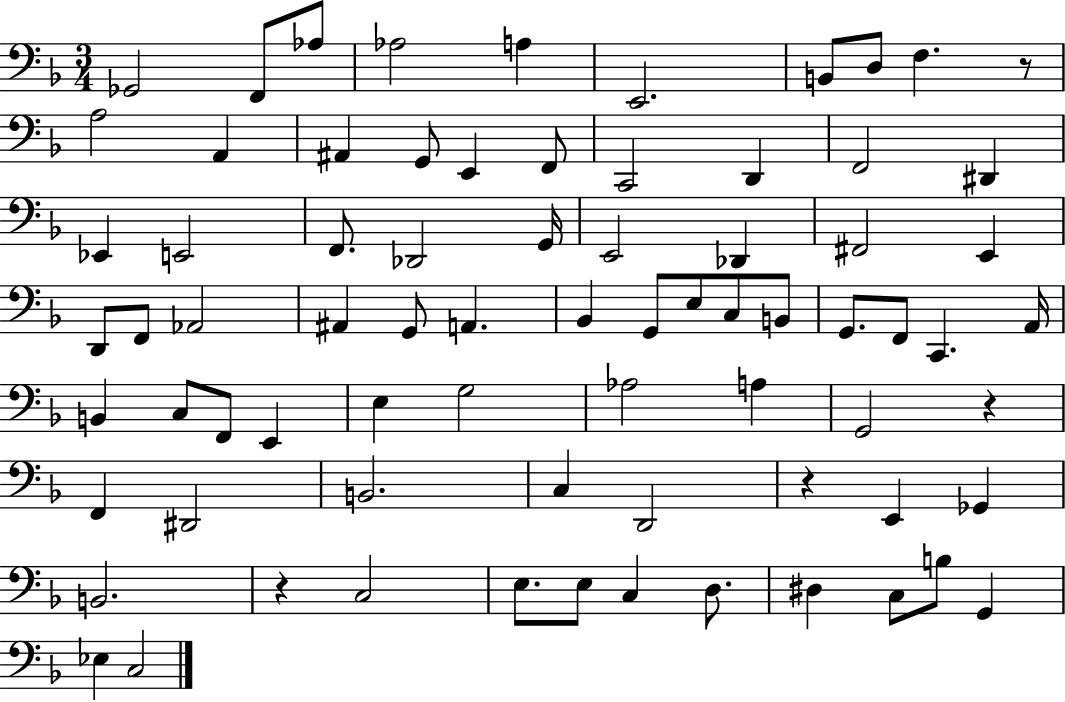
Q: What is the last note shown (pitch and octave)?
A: C3